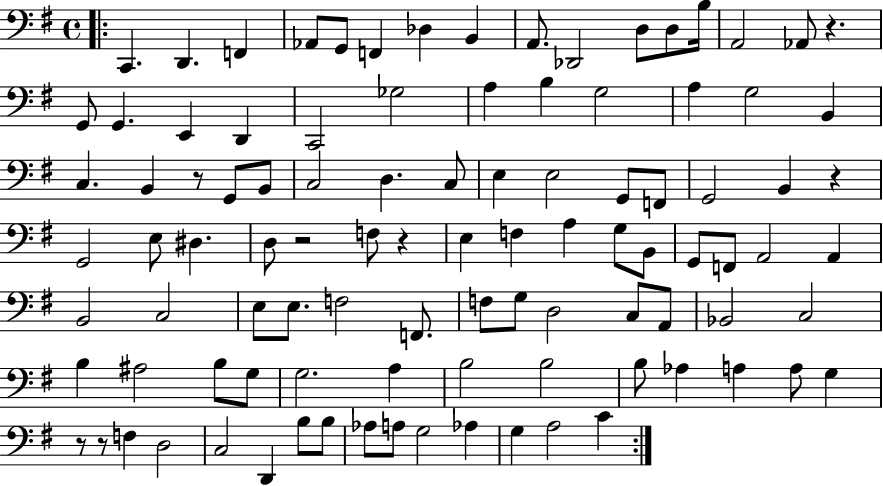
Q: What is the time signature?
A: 4/4